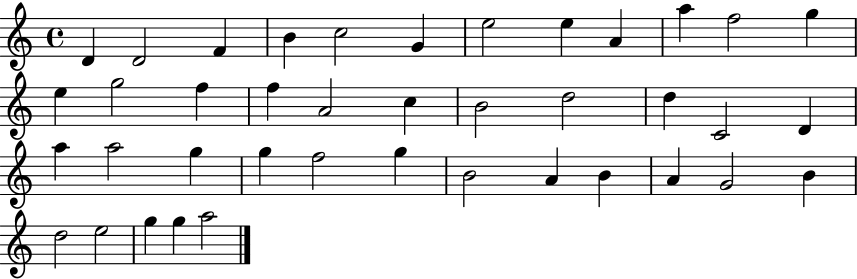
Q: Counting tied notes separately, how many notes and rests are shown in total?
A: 40